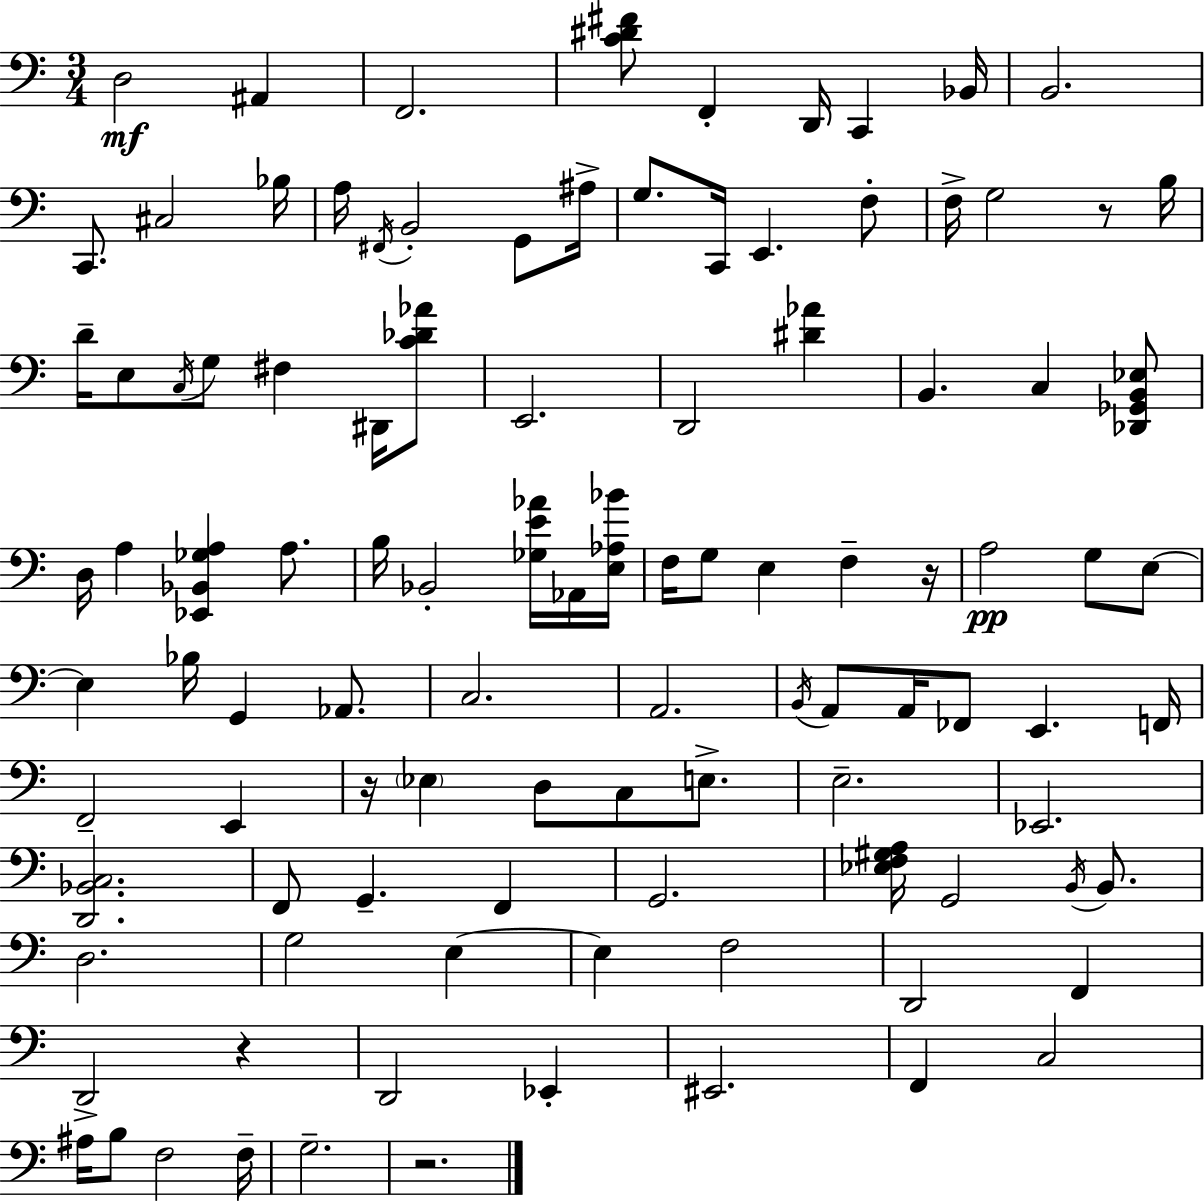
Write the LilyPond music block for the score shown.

{
  \clef bass
  \numericTimeSignature
  \time 3/4
  \key c \major
  d2\mf ais,4 | f,2. | <c' dis' fis'>8 f,4-. d,16 c,4 bes,16 | b,2. | \break c,8. cis2 bes16 | a16 \acciaccatura { fis,16 } b,2-. g,8 ais16-> | g8. c,16 e,4. f8-. | f16-> g2 r8 b16 | \break d'16-- e8 \acciaccatura { c16 } g8 fis4 dis,16 <c' des' aes'>8 | e,2. | d,2 <dis' aes'>4 | b,4. c4 <des, ges, b, ees>8 | \break d16 a4 <ees, bes, ges a>4 a8. | b16 bes,2-. <ges e' aes'>16 aes,16 <e aes bes'>16 | f16 g8 e4 f4-- r16 | a2\pp g8 e8~ | \break e4 bes16 g,4 aes,8. | c2. | a,2. | \acciaccatura { b,16 } a,8 a,16 fes,8 e,4. f,16 | \break f,2-- e,4 | r16 \parenthesize ees4 d8 c8 e8.-> | e2.-- | ees,2. | \break <d, bes, c>2. | f,8 g,4.-- f,4 | g,2. | <ees f gis a>16 g,2 \acciaccatura { b,16 } b,8. | \break d2. | g2 e4~ | e4 f2 | d,2 f,4 | \break d,2-> r4 | d,2 ees,4-. | eis,2. | f,4 c2 | \break ais16 b8 f2 f16-- | g2.-- | r2. | \bar "|."
}